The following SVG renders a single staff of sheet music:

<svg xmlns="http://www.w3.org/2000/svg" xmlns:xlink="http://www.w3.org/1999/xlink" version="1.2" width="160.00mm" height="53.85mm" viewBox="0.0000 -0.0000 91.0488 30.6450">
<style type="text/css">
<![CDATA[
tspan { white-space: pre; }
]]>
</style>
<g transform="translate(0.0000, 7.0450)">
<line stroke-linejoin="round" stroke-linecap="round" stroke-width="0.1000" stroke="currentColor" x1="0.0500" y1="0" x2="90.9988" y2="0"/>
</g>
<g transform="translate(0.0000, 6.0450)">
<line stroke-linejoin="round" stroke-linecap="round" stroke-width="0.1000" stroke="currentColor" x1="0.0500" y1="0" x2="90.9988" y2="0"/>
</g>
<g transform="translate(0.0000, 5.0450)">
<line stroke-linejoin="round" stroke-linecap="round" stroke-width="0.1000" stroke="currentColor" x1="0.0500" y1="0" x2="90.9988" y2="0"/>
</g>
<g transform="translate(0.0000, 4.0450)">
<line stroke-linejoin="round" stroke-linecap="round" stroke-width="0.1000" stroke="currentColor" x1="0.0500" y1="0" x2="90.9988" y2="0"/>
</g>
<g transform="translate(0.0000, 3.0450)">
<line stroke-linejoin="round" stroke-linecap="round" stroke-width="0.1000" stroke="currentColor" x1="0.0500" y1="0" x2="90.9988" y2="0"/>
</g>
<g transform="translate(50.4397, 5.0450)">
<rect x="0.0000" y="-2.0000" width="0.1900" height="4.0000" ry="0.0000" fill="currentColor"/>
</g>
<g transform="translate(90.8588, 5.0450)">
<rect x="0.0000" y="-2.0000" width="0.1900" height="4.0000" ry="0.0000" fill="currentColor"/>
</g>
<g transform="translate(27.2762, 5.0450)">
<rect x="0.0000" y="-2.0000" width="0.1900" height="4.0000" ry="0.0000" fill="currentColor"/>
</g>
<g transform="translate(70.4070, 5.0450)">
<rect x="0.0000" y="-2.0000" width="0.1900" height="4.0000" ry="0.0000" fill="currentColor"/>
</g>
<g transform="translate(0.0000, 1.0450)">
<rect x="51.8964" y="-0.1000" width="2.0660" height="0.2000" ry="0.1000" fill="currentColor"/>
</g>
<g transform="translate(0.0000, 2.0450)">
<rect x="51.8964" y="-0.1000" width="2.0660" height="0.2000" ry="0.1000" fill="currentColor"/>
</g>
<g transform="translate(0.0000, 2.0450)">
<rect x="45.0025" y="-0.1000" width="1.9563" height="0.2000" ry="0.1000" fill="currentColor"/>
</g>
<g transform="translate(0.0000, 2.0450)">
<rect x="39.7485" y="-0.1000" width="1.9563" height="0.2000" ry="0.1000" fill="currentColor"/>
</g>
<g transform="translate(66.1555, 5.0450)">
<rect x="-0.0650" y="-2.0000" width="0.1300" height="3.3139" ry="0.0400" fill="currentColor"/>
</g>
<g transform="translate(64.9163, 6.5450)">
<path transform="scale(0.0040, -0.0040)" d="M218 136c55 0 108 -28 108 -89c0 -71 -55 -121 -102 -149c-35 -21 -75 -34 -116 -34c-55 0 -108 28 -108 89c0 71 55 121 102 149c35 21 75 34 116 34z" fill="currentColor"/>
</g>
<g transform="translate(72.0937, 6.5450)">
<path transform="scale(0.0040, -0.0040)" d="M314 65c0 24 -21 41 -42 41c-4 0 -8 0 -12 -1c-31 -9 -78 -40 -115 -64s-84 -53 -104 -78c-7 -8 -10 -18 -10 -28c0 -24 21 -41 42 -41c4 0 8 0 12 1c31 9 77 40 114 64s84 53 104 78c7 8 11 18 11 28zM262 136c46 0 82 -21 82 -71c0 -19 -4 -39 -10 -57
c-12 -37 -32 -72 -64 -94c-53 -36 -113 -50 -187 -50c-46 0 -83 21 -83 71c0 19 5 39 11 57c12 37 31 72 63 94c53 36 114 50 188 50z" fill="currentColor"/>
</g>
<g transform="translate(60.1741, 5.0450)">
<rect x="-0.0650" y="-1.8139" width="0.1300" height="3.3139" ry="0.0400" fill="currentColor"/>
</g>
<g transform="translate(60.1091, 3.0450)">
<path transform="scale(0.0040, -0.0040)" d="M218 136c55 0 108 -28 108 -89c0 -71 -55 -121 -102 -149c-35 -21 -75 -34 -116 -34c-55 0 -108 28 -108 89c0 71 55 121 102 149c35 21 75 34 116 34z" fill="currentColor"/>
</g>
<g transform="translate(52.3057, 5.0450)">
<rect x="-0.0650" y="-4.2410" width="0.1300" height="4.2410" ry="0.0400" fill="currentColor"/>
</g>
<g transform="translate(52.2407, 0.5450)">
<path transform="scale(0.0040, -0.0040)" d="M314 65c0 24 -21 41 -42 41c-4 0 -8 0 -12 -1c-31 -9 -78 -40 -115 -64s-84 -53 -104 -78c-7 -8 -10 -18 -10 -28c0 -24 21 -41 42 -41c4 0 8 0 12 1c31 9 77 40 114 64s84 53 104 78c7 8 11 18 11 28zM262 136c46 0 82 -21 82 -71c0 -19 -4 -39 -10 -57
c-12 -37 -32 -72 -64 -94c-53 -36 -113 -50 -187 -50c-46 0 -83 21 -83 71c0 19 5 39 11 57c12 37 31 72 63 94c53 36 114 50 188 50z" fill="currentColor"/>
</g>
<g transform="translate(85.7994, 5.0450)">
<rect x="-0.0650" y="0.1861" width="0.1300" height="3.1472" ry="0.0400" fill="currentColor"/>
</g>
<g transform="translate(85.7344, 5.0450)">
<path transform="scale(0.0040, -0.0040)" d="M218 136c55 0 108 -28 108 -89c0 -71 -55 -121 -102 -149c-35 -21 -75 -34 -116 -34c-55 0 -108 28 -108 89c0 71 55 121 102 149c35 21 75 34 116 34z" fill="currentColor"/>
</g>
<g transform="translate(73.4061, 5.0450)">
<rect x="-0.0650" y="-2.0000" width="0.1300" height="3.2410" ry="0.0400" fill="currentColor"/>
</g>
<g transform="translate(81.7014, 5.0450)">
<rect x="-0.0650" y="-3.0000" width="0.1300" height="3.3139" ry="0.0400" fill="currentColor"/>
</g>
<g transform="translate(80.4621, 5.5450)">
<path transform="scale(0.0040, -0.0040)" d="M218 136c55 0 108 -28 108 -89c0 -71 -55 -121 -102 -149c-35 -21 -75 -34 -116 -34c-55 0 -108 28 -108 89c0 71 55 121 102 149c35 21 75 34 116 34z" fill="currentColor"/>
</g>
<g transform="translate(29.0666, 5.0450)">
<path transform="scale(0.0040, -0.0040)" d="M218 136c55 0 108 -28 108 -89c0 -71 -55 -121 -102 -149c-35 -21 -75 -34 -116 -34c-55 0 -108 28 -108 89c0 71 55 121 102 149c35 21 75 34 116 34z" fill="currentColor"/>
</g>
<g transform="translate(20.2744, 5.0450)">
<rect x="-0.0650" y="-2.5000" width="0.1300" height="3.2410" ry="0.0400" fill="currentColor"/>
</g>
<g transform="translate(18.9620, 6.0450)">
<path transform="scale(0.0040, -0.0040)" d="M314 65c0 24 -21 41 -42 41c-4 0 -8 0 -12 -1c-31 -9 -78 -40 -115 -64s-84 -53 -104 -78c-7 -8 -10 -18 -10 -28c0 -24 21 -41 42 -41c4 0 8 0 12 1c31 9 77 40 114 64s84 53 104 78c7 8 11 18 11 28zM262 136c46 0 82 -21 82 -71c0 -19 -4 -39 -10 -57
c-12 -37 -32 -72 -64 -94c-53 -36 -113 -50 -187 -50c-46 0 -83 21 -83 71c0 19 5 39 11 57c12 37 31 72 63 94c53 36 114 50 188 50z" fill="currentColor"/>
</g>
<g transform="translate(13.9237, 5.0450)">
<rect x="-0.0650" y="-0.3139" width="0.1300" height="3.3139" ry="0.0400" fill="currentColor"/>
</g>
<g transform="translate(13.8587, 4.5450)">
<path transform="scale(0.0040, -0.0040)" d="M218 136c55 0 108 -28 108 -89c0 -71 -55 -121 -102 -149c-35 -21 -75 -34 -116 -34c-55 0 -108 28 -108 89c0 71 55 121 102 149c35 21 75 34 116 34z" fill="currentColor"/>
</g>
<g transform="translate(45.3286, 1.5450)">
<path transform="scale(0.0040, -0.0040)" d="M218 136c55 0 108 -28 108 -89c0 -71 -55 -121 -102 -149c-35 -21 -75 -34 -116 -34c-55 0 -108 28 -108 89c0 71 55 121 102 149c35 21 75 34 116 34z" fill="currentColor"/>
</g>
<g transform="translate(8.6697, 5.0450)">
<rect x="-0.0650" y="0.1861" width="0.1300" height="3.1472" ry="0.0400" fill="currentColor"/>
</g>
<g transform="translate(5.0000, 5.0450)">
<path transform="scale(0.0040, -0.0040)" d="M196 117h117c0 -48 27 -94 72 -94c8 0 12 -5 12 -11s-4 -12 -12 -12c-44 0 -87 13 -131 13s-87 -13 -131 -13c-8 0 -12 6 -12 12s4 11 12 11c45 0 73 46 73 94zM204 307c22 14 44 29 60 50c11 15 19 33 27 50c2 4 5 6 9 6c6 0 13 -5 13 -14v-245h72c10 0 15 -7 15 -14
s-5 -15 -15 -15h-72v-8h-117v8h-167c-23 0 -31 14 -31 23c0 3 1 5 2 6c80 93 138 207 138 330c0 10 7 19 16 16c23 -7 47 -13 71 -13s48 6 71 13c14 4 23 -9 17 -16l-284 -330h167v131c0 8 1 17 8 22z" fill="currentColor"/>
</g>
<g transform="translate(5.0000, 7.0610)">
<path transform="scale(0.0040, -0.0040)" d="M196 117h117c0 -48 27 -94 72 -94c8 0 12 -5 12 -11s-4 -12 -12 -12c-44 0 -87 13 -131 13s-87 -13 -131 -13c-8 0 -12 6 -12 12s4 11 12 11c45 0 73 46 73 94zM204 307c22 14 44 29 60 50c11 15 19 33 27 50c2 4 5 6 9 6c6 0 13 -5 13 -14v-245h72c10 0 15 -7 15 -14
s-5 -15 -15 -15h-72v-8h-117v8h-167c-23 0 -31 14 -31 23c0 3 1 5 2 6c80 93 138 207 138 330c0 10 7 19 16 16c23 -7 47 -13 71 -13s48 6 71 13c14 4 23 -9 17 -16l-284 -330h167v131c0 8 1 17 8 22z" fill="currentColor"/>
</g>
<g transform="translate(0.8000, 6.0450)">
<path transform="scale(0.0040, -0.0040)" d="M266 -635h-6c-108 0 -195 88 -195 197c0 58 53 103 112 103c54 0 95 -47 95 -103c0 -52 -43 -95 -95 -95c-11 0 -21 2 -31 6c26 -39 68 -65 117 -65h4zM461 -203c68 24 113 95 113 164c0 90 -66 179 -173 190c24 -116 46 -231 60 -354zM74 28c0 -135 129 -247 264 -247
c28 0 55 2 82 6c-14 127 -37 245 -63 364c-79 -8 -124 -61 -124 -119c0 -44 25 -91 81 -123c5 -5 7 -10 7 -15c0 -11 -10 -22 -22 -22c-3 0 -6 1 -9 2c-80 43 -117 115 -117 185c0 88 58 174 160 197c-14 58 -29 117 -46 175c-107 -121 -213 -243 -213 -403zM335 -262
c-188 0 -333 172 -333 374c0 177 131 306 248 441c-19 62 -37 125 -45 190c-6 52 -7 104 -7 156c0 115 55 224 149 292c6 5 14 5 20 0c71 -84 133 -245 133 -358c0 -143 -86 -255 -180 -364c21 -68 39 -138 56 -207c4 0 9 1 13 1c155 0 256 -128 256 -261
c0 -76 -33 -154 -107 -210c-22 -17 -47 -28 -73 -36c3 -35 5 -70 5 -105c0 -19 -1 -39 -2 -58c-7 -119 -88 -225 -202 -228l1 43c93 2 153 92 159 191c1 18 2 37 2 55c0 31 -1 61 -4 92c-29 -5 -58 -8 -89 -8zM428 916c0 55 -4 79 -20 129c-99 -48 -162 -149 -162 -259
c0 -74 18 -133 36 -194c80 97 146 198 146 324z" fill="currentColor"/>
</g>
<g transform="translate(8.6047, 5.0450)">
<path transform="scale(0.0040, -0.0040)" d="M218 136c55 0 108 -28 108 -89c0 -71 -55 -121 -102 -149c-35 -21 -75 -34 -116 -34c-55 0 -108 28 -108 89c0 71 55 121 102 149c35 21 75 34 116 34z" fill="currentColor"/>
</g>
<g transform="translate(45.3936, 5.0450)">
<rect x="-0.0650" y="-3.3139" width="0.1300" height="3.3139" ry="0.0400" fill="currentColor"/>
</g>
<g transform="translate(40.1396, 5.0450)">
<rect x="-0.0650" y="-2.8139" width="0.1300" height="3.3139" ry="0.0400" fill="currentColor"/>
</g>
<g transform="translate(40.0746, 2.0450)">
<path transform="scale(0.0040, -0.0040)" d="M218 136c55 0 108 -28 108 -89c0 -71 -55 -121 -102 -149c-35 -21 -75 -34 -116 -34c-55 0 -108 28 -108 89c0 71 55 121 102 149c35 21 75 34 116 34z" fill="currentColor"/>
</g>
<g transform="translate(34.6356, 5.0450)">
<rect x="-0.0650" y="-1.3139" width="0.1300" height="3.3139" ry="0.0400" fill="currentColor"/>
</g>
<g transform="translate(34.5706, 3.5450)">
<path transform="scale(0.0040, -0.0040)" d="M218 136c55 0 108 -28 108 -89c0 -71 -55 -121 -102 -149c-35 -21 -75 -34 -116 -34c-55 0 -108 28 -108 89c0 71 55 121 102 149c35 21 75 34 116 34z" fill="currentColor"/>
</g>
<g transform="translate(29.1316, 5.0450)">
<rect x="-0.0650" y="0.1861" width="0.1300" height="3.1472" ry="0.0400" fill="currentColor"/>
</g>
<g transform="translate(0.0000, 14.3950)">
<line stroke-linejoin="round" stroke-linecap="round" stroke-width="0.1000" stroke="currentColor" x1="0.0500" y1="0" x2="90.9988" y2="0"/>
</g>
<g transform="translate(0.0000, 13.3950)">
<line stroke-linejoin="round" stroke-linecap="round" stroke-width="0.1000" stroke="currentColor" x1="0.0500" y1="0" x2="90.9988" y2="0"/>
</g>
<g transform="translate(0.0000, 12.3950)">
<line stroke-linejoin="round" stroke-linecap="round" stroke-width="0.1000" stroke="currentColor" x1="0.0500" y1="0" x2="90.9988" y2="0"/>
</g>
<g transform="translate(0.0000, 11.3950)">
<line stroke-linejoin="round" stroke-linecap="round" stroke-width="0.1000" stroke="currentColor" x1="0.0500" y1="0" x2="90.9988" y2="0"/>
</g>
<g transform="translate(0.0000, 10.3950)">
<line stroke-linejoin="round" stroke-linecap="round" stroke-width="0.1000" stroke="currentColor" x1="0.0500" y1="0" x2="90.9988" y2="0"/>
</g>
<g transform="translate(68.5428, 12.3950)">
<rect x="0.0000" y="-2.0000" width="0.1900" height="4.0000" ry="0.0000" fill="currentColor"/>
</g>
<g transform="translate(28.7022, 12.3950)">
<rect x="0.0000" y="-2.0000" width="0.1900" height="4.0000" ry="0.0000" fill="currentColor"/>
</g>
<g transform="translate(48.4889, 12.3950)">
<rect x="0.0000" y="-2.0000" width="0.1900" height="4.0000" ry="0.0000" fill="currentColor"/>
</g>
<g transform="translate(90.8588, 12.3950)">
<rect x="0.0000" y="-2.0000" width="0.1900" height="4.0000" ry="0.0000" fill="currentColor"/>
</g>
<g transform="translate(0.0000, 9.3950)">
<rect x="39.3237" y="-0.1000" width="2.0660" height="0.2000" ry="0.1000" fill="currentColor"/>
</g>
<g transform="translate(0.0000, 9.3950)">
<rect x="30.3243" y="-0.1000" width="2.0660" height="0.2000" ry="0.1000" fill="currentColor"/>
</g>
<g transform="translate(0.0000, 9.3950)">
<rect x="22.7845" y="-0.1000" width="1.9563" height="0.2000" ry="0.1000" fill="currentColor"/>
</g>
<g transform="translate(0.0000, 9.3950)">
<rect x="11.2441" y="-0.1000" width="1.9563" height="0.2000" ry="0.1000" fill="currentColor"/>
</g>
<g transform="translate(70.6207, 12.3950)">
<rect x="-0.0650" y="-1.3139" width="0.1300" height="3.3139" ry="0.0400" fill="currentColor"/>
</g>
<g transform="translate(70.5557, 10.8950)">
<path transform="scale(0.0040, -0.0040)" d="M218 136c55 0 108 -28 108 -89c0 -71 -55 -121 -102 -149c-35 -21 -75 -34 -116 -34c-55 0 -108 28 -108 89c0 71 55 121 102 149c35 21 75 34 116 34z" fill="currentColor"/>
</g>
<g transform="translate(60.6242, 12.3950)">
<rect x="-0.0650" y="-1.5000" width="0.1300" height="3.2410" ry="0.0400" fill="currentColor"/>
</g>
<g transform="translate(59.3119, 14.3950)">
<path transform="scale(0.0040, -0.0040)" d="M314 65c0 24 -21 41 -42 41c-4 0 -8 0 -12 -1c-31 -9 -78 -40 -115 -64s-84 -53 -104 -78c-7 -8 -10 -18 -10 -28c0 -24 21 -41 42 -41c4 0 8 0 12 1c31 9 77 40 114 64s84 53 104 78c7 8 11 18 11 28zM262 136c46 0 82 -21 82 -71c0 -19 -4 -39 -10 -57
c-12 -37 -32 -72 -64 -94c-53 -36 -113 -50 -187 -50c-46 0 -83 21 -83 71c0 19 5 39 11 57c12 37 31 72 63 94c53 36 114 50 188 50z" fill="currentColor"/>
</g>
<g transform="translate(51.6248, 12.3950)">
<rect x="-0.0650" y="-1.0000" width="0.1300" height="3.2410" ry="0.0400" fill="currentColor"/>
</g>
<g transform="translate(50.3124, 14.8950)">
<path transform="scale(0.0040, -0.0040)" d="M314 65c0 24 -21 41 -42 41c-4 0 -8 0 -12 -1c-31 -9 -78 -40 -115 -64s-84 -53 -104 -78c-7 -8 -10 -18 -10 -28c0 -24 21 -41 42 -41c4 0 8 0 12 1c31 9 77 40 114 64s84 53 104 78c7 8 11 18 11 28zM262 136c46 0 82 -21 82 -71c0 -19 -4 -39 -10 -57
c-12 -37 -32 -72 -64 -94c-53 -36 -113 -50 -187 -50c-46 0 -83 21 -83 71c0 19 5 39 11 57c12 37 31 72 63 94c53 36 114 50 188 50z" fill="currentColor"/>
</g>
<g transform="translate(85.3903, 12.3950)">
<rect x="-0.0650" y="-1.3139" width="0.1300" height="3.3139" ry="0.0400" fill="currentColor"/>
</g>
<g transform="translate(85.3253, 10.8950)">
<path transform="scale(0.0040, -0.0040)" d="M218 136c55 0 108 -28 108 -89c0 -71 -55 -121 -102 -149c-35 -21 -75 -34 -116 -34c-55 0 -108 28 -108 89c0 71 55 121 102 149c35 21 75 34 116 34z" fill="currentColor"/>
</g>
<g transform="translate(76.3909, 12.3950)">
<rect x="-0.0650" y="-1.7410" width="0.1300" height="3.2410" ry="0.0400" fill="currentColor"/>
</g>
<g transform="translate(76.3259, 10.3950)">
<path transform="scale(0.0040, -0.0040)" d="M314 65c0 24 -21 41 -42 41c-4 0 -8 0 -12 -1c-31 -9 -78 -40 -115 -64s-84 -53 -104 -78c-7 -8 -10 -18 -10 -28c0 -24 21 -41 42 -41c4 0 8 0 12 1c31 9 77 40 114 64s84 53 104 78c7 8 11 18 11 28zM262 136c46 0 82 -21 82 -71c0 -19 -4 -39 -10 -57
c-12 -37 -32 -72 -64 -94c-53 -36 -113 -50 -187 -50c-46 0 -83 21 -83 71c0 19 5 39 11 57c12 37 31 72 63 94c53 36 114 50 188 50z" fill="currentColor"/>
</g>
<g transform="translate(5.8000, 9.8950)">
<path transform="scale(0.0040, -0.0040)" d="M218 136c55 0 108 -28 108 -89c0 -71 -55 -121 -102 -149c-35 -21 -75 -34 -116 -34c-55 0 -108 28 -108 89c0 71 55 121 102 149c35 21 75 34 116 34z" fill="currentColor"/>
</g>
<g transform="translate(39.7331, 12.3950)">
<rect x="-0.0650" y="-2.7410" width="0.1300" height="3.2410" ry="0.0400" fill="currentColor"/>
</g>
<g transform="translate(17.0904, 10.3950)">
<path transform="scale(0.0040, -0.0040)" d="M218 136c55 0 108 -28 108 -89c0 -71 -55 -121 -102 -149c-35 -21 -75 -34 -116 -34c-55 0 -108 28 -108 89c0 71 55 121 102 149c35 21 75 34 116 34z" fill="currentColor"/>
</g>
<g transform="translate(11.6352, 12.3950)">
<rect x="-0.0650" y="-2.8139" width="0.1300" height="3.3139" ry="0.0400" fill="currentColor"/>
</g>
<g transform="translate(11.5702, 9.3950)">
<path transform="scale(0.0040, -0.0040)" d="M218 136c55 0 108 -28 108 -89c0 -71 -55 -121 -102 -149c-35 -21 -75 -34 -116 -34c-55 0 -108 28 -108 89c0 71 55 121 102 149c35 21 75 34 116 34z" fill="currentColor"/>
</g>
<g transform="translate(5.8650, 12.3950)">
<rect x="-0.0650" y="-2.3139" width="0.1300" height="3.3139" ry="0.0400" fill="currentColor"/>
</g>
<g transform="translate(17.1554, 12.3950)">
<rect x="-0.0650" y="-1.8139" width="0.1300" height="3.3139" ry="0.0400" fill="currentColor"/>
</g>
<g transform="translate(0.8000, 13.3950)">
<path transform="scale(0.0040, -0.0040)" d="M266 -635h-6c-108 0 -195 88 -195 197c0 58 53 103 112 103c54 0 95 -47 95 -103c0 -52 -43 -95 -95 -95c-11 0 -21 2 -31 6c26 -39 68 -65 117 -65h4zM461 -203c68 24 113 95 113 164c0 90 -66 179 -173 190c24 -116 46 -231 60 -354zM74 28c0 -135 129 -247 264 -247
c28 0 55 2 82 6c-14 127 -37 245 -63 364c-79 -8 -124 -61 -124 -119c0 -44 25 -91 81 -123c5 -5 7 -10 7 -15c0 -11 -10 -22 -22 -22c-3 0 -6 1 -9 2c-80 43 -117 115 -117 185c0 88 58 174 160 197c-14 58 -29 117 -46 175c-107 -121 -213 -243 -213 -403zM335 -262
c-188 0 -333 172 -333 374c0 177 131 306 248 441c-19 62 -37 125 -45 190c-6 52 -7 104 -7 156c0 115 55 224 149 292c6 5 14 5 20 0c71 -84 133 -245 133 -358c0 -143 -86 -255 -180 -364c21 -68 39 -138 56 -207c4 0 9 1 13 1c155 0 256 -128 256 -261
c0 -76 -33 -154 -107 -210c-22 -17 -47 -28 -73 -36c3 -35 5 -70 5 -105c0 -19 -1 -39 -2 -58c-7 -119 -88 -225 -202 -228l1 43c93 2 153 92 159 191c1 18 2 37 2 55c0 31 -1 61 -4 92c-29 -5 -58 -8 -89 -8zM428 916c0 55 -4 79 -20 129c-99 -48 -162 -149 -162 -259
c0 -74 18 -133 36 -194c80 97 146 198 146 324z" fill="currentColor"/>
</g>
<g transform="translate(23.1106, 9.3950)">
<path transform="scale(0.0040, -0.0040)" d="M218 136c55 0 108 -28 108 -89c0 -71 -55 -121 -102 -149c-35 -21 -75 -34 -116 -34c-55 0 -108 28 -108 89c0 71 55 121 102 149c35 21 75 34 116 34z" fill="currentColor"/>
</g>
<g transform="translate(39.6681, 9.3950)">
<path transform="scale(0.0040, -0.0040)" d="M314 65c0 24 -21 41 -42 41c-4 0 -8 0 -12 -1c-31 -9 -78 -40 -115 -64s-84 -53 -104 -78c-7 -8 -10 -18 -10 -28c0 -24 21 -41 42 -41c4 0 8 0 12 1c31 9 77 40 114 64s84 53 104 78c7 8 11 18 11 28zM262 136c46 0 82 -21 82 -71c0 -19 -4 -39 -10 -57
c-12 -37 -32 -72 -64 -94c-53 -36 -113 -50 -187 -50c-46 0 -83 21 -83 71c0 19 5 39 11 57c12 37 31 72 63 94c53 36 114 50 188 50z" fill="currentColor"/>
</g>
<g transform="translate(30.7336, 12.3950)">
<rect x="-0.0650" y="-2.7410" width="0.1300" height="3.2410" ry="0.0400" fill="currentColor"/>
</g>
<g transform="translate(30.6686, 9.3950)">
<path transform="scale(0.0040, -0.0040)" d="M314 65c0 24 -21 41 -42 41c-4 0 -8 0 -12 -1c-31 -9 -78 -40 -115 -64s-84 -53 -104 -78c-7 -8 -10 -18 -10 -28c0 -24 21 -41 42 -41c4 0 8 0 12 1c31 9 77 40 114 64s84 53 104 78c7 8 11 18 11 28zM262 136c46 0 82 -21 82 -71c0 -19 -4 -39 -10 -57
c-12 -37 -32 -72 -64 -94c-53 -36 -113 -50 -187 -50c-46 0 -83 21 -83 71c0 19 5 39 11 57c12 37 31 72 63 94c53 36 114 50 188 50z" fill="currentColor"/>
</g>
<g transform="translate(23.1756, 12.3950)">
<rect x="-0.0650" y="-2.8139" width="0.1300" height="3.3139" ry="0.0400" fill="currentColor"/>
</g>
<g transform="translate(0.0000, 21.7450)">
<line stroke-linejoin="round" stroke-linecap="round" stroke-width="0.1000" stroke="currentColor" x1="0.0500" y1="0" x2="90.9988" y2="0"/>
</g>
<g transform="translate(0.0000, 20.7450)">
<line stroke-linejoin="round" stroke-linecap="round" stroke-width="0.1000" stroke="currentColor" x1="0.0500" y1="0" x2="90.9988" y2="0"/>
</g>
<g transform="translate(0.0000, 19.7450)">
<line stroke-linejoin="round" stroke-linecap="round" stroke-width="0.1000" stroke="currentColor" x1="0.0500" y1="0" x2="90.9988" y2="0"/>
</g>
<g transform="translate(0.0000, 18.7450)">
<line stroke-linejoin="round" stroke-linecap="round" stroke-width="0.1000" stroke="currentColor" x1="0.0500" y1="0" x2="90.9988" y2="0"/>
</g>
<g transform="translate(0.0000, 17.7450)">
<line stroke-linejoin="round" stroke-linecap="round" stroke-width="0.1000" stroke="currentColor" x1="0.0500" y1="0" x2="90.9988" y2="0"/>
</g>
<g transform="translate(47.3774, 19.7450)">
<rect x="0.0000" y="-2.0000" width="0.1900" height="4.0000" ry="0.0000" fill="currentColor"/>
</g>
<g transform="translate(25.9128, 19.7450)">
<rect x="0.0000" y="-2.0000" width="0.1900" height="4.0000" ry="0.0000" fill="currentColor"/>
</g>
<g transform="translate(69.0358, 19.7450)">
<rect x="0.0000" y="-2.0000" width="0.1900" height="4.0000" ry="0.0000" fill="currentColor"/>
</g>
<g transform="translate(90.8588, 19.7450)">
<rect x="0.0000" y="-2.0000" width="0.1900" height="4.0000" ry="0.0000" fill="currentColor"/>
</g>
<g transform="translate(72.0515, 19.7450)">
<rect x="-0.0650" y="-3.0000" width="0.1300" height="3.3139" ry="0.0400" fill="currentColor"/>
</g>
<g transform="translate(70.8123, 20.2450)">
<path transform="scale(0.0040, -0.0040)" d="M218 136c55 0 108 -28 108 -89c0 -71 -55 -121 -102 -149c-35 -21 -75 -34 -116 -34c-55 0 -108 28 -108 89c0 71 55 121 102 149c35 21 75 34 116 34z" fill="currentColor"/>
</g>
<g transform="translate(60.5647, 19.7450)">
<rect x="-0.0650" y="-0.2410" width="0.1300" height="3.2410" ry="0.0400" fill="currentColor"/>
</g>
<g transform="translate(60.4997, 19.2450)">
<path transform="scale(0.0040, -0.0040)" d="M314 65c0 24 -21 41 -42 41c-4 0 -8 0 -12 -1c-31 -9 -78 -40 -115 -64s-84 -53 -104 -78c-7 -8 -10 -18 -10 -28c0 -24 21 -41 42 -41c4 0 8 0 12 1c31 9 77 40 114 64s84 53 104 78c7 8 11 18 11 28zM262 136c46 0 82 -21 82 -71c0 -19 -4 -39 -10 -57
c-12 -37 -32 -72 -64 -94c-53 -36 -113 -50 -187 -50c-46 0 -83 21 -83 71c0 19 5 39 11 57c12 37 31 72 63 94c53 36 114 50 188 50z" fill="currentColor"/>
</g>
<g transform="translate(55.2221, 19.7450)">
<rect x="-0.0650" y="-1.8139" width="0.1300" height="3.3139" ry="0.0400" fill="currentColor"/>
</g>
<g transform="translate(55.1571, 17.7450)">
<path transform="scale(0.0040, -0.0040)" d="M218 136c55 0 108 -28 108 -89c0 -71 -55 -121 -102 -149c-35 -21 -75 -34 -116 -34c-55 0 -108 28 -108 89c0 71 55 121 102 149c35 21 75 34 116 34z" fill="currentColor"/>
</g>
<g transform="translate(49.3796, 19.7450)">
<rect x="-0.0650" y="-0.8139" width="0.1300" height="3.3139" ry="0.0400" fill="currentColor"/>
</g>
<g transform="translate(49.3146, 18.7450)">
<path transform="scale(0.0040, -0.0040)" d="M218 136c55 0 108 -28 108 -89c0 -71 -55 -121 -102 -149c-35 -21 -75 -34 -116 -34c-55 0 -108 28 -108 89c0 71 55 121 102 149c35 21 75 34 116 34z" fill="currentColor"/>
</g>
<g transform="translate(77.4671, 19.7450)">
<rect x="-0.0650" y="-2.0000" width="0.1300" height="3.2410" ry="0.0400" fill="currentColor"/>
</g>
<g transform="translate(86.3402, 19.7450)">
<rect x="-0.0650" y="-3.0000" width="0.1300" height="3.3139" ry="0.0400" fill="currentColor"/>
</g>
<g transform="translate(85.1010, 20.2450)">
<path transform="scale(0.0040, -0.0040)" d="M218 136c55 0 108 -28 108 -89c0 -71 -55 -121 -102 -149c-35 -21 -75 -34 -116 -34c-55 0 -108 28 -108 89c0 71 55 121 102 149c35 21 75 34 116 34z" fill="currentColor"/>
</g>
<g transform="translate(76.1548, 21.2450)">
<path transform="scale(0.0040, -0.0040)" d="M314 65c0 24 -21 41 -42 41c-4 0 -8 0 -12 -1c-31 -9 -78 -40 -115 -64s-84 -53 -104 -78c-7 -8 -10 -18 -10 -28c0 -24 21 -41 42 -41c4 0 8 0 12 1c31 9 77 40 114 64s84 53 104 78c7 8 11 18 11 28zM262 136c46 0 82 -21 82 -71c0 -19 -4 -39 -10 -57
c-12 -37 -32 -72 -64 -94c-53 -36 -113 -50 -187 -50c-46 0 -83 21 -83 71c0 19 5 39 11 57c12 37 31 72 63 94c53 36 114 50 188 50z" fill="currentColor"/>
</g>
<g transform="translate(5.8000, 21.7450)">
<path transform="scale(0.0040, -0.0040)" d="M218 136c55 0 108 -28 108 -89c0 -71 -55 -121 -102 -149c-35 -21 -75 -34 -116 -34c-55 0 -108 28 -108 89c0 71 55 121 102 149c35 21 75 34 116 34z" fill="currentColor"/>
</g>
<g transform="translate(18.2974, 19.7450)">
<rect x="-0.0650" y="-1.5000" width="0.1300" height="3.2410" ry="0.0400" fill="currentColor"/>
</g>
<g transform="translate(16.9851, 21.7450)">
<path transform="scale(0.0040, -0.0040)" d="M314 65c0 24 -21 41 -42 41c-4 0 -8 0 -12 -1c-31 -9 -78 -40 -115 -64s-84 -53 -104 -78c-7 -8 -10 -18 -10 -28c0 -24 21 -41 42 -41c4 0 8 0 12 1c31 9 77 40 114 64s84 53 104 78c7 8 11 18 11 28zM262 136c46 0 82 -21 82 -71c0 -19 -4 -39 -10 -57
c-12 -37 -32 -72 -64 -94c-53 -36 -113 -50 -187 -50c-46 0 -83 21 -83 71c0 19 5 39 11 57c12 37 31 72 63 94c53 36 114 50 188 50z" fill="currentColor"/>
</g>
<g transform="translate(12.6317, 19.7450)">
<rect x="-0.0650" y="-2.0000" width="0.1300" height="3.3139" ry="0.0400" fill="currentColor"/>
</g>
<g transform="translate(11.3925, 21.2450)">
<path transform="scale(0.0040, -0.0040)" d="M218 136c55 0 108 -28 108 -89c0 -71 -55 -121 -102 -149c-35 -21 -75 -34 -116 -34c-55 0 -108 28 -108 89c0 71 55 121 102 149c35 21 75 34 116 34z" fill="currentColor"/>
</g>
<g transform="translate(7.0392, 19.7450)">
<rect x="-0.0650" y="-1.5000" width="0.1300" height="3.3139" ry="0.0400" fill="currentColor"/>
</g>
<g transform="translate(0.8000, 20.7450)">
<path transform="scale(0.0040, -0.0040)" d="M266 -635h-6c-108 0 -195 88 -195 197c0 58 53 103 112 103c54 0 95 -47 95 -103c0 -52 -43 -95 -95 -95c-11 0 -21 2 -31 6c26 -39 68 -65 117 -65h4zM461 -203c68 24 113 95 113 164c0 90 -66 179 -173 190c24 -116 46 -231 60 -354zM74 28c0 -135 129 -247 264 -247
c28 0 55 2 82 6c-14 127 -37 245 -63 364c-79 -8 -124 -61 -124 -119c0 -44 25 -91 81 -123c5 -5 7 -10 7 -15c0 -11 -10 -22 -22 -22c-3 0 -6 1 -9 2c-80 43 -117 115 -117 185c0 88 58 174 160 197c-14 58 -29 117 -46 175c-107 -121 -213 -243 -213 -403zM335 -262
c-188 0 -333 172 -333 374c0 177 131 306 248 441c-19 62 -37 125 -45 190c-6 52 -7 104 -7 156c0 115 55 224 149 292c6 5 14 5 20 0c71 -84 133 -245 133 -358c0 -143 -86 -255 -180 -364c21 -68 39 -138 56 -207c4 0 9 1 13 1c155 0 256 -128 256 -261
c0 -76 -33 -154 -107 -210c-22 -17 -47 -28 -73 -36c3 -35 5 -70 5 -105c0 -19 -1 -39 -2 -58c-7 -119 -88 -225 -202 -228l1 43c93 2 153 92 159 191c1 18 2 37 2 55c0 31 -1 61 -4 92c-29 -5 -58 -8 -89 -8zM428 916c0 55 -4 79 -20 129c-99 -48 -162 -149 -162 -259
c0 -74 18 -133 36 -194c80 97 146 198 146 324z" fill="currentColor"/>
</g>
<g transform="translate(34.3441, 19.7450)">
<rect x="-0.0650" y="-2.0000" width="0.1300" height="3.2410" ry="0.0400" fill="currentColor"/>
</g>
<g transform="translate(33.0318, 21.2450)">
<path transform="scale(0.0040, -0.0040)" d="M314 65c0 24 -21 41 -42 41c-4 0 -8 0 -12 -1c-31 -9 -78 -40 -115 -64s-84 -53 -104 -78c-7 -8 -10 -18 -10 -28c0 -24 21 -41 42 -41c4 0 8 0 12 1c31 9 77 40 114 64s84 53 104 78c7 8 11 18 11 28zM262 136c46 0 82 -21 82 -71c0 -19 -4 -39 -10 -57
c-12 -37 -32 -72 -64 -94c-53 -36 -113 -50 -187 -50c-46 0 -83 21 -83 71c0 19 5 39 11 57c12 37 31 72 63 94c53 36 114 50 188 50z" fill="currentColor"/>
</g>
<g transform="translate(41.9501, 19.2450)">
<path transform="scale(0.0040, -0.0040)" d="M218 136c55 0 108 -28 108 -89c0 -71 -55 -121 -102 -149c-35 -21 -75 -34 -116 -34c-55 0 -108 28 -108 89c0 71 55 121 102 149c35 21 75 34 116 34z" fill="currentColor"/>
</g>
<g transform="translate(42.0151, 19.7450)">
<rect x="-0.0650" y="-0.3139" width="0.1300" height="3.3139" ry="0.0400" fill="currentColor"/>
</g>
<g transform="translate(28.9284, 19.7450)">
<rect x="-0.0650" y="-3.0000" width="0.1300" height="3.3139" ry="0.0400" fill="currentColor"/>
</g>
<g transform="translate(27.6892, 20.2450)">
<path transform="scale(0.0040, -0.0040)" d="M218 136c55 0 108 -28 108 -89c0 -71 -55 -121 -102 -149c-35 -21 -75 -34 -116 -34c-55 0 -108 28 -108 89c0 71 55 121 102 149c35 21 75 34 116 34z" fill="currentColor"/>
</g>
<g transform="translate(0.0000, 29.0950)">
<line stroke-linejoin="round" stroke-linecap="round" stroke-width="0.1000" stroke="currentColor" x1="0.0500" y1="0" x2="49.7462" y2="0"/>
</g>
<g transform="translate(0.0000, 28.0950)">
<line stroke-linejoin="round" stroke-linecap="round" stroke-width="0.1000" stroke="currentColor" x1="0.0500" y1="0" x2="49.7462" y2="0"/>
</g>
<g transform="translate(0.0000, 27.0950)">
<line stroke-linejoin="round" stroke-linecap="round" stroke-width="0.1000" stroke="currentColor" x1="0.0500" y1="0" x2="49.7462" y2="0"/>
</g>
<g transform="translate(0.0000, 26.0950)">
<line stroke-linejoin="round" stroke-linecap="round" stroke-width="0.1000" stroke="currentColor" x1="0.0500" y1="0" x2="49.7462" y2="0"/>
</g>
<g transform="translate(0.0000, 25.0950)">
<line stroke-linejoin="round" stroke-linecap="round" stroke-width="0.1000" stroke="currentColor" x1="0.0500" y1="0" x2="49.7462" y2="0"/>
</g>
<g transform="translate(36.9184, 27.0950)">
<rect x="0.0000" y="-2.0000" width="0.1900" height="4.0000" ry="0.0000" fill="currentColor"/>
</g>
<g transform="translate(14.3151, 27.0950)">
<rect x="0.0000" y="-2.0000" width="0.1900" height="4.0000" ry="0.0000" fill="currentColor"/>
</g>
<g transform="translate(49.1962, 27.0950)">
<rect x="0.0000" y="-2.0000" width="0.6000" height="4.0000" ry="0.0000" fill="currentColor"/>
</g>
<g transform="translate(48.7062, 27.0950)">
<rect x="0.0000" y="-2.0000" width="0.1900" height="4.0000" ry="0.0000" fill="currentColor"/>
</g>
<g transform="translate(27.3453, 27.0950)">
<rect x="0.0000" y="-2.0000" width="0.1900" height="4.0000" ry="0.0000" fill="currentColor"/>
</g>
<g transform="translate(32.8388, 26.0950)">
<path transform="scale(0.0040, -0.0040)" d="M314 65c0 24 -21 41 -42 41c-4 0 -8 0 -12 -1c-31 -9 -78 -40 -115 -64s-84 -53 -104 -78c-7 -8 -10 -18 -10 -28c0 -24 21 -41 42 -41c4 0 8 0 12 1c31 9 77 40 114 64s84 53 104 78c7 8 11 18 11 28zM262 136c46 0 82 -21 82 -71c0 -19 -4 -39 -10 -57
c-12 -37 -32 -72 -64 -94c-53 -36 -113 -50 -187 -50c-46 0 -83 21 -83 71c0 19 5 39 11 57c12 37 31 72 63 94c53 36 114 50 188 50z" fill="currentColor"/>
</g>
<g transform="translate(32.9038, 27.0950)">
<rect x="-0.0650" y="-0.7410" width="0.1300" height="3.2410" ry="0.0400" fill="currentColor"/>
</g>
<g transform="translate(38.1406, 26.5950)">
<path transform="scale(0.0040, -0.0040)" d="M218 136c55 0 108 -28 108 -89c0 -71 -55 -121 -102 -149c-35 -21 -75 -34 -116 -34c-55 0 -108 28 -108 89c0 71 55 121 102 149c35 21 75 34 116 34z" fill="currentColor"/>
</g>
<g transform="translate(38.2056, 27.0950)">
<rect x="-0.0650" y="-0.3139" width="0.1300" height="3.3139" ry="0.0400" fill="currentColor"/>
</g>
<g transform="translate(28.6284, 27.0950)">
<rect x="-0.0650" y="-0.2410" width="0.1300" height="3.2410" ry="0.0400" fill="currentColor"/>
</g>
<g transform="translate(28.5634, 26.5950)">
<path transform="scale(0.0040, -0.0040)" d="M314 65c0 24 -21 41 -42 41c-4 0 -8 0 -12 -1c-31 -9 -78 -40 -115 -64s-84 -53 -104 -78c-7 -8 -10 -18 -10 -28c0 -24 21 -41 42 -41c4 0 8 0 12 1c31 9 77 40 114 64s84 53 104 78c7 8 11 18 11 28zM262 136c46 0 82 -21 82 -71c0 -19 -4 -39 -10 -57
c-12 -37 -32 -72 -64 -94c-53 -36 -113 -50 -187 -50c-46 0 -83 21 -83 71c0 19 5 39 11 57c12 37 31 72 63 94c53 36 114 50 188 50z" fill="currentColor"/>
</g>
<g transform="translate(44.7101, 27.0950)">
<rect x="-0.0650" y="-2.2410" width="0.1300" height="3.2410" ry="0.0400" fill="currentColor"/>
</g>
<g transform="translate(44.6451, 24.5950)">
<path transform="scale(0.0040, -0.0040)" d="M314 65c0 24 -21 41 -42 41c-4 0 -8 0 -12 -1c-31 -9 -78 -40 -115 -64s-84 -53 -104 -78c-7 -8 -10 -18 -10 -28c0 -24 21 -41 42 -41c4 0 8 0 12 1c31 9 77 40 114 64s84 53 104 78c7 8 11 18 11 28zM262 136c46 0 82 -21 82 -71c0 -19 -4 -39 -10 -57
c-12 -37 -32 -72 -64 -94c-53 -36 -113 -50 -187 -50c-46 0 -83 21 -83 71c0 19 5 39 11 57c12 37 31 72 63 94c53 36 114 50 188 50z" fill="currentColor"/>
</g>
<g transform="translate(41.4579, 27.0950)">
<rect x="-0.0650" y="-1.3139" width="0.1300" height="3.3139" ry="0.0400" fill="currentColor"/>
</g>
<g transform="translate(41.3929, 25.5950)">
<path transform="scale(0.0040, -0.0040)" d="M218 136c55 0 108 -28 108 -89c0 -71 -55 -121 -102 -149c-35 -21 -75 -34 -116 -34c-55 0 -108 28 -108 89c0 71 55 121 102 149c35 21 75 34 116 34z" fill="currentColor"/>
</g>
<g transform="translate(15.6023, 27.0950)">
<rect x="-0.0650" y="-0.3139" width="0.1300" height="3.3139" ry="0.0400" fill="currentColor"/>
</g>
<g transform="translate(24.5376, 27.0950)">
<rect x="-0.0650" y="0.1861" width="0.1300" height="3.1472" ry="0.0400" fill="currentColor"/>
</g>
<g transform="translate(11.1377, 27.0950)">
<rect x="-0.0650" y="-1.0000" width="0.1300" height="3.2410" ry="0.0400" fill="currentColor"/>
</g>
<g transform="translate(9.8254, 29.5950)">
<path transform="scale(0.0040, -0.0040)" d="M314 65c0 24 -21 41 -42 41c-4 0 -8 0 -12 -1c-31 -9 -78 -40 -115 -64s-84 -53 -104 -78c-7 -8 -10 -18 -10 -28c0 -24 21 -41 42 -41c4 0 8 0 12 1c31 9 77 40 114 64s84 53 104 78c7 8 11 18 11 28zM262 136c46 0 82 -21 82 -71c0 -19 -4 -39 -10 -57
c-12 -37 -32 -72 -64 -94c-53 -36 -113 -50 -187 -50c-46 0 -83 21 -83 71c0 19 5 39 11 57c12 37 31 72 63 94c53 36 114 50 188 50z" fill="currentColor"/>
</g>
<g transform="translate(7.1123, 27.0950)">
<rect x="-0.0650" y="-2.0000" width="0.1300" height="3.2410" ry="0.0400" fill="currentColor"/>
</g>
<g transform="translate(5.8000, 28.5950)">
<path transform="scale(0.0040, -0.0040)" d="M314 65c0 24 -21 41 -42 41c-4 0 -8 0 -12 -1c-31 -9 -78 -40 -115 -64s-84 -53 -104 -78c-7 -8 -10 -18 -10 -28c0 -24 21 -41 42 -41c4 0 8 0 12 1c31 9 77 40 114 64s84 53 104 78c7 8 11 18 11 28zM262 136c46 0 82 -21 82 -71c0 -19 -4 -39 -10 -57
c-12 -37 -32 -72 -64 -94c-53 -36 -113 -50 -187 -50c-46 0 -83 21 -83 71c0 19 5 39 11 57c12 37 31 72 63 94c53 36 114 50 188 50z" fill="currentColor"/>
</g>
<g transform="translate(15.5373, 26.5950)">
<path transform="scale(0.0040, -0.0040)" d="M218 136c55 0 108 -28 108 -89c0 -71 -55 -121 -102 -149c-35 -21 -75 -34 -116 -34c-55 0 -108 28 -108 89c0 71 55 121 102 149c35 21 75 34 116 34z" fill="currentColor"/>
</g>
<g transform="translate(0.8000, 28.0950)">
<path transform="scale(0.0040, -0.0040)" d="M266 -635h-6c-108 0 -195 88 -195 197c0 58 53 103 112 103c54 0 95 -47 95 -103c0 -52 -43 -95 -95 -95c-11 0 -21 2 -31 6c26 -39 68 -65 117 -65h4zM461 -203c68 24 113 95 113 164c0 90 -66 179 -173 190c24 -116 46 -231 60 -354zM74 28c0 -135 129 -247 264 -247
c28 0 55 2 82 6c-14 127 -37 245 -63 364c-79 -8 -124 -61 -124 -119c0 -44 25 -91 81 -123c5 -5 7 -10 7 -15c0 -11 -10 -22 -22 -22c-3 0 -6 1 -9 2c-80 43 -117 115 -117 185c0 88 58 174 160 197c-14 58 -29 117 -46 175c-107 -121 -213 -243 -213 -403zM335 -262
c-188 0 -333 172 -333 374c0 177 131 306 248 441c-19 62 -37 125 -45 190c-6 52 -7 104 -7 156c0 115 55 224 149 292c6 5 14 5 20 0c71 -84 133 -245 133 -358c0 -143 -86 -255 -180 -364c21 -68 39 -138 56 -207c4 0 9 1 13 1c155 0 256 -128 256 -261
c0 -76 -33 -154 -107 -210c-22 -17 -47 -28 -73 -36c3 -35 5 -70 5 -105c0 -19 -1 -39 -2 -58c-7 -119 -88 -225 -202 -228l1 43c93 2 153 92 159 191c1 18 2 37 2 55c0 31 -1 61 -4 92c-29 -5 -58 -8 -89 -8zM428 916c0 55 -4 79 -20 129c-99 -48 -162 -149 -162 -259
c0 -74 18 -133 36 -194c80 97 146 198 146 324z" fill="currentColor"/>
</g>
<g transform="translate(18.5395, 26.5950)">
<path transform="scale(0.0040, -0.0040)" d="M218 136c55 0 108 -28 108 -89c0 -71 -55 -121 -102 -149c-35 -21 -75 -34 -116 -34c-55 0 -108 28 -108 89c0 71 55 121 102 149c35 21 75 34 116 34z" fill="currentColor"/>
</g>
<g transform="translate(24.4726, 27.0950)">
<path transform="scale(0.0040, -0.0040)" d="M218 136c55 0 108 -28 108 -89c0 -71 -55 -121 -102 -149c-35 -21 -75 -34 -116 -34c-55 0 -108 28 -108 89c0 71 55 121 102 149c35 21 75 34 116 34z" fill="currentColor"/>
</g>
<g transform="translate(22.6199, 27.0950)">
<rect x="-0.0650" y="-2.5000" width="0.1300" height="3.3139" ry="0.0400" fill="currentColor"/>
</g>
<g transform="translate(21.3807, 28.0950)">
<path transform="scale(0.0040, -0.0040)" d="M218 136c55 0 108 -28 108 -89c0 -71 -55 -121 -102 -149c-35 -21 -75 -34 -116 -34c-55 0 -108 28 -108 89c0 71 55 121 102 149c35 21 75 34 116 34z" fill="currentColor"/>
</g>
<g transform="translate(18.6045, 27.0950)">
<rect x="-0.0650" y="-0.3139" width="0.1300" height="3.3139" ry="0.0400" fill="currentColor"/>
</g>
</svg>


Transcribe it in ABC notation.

X:1
T:
M:4/4
L:1/8
K:C
B2 c2 G4 | B2 e2 a2 b2 | d'4 f2 F2 | F4 A2 B2 |
g2 a2 f2 a2 | a4 a4 | D4 E4 | e2 f4 e2 |
E2 F2 E4 | A2 F4 c2 | d2 f2 c4 | A2 F4 A2 |
F4 D4 | c2 c2 G2 B2 | c4 d4 | c2 e2 g4 |]